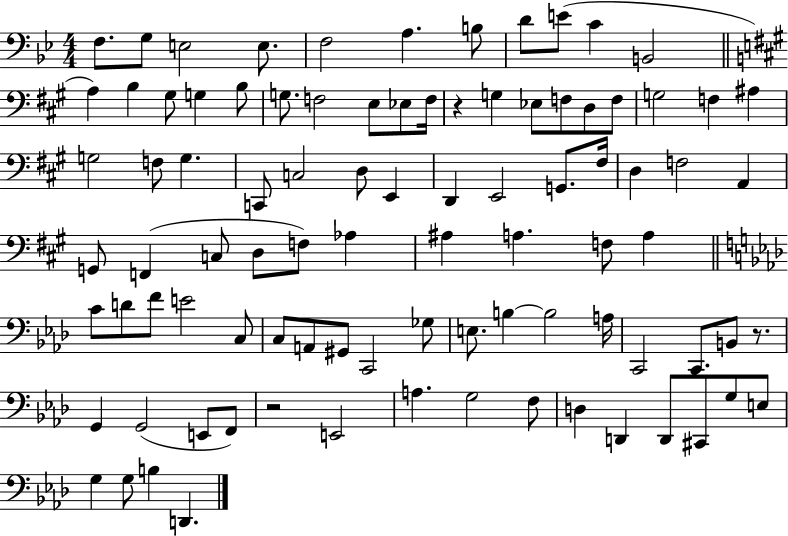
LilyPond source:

{
  \clef bass
  \numericTimeSignature
  \time 4/4
  \key bes \major
  f8. g8 e2 e8. | f2 a4. b8 | d'8 e'8( c'4 b,2 | \bar "||" \break \key a \major a4) b4 gis8 g4 b8 | g8. f2 e8 ees8 f16 | r4 g4 ees8 f8 d8 f8 | g2 f4 ais4 | \break g2 f8 g4. | c,8 c2 d8 e,4 | d,4 e,2 g,8. fis16 | d4 f2 a,4 | \break g,8 f,4( c8 d8 f8) aes4 | ais4 a4. f8 a4 | \bar "||" \break \key f \minor c'8 d'8 f'8 e'2 c8 | c8 a,8 gis,8 c,2 ges8 | e8. b4~ b2 a16 | c,2 c,8. b,8 r8. | \break g,4 g,2( e,8 f,8) | r2 e,2 | a4. g2 f8 | d4 d,4 d,8 cis,8 g8 e8 | \break g4 g8 b4 d,4. | \bar "|."
}